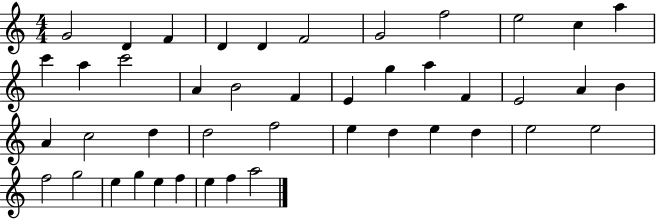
{
  \clef treble
  \numericTimeSignature
  \time 4/4
  \key c \major
  g'2 d'4 f'4 | d'4 d'4 f'2 | g'2 f''2 | e''2 c''4 a''4 | \break c'''4 a''4 c'''2 | a'4 b'2 f'4 | e'4 g''4 a''4 f'4 | e'2 a'4 b'4 | \break a'4 c''2 d''4 | d''2 f''2 | e''4 d''4 e''4 d''4 | e''2 e''2 | \break f''2 g''2 | e''4 g''4 e''4 f''4 | e''4 f''4 a''2 | \bar "|."
}